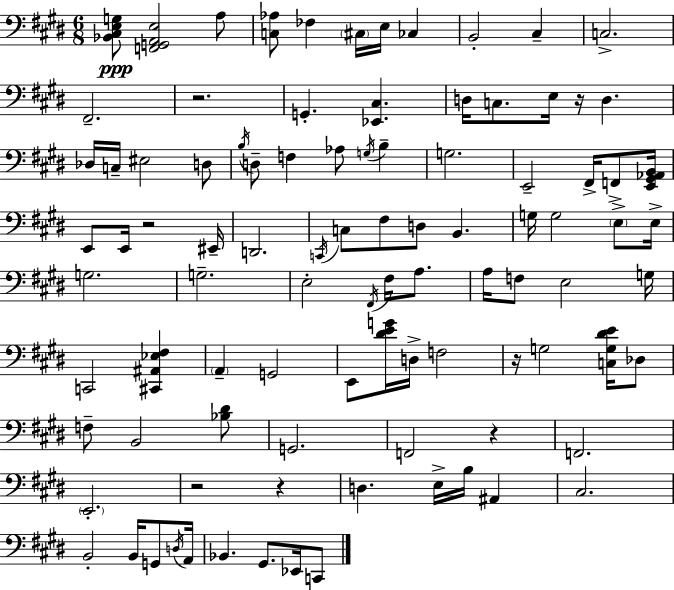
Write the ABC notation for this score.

X:1
T:
M:6/8
L:1/8
K:E clef=bass
!ppp![_B,,C,E,=G,] [=F,,=G,,A,,E,]4 A, | [=C,_A,] _F,2 ^C,/2 E,/2 _C,2 | .B,,4 !tenuto!C,2 | !accent!=C,6 |
!tenuto!F,,6 | z6 | .=G,,3 [_E,,C,]3 | =D,/2 =C,3/2 E,/2 z/2 =D,3 |
_D,/2 !tenuto!=C,/2 ^E,4 =D, | {/B,/2} !tenuto!=D, =F,2 _A, {/=G,/2} !tenuto!B,2 | =G,6 | !tenuto!E,,4 !accent!F,,/2 !accent!=F,, [E,,G,,_A,,B,,]/2 |
E,, E,,/2 z4 !tenuto!^E,,/2 | =D,,6 | {/=C,,/2} =C, F, =D, B,,3 | =G,/2 =G,4 !accent!E, !accent!E,/2 |
=G,6 | !tenuto!=G,6 | .E,4 {/F,,/2} F,/2 A,3/2 | A,/2 =F, E,4 =G,/2 |
=C,,4 [^C,,^A,,_E,F,]2 | !tenuto!A,,2 =G,,4 | E,, [DE=G]/2 !accent!=D,/2 =F,4 | z/2 =G,4 [=C,=G,DE]/2 _D, |
!tenuto!=F, B,,4 [_B,D] | =G,,6 | =F,,4 z2 | =F,,6 |
.E,,6 | z4 z2 | =D,3 !accent!E,/2 B,/2 ^A,,2 | C,6 |
.B,,4 B,,/2 =G,, {/=D,/2} A,,/2 | _B,,3 G,,3/2 _E,,/2 =C,, |]